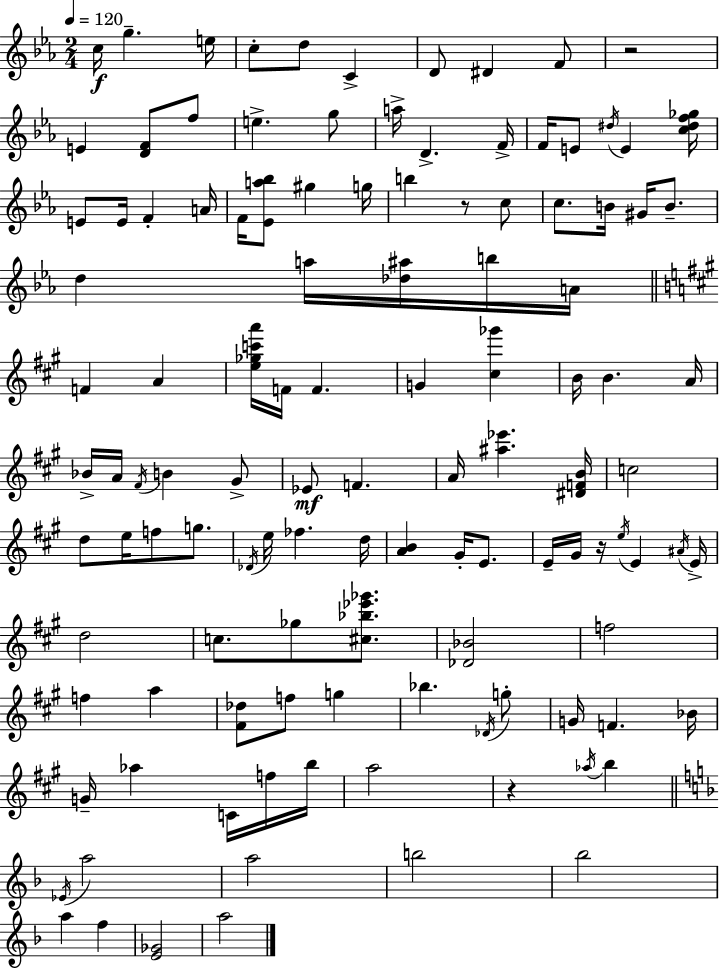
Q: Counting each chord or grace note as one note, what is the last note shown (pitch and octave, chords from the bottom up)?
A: A5